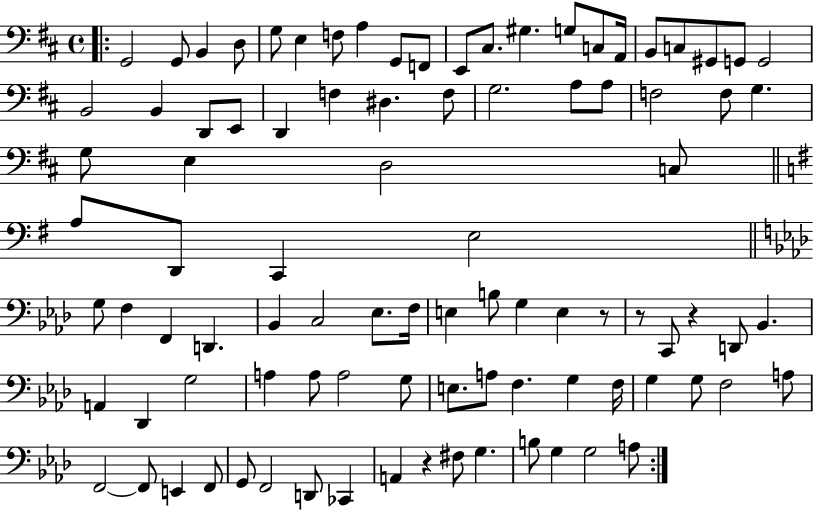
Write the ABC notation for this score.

X:1
T:
M:C
L:1/8
K:D clef=bass
|: G,,4 G,, B,,2 D, | G, E,2 =F, A,2 G,, =F,, | E,, C,3/2 ^G,3 =G, =C, A,,/2 | B,, =C, ^G,, =G,, =G,,4 |
B,,4 B,,2 D,, E,, | D,,2 =F,2 ^D,3 =F, | G,6 A, A, | =F,4 =F, G,3 |
G, E,2 D,4 =C, ||
K:G clef=bass
A, D,, C,,2 E,4 ||
K:Ab clef=bass
G, F,2 F,,2 =D,,3 | B,,2 C,4 E,3/2 F,/2 | =E,2 =B, G,2 =E,2 z | z C,, z2 =D,, B,,3 |
=A,,2 D,,2 G,4 | =A,2 =A, =A,4 G, | =E,3/2 =A, F,3 G,2 F,/2 | G,2 G, F,4 =A, |
F,,4- F,, =E,,2 F,, | G,, F,,4 =D,, _C,,2 | =A,,2 z2 ^F, G,3 | =B, G,2 G,4 =A, :|